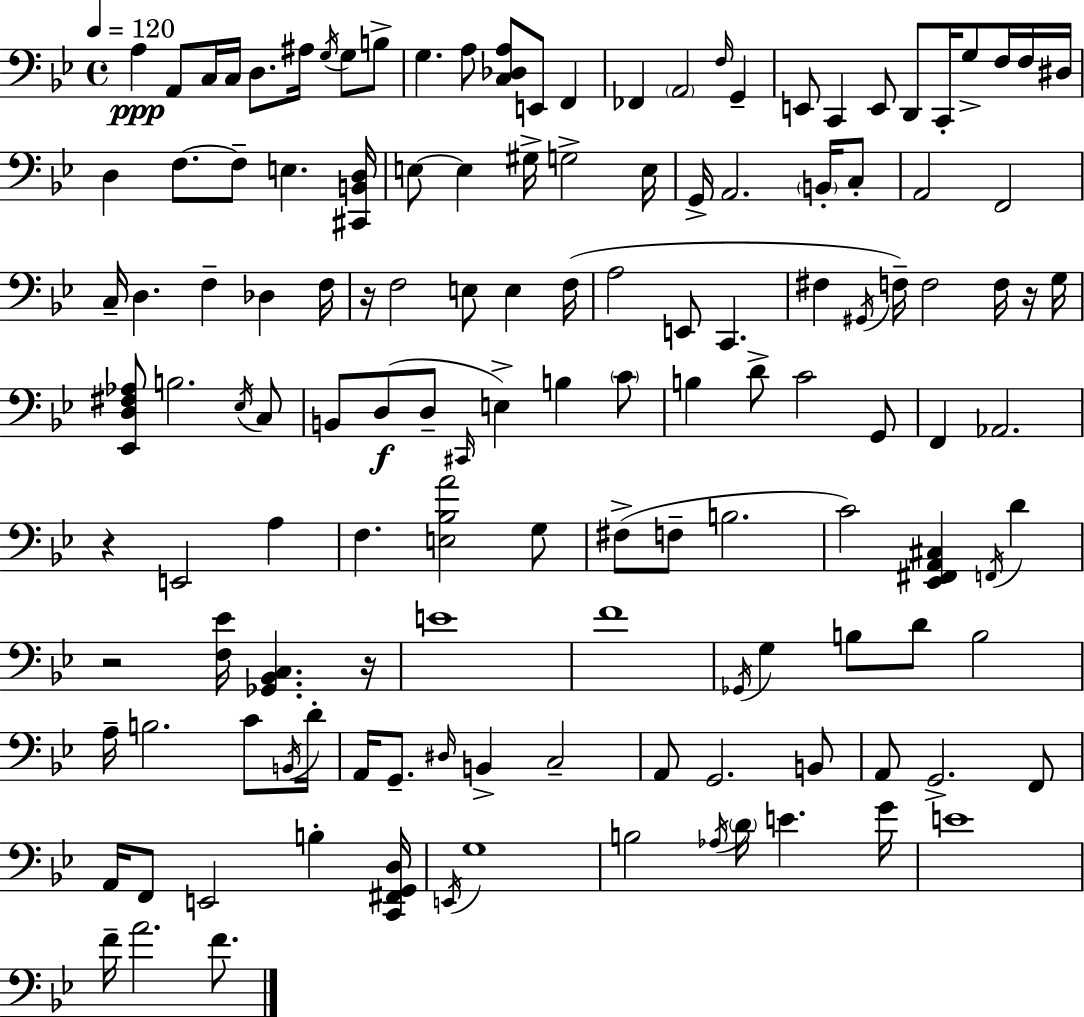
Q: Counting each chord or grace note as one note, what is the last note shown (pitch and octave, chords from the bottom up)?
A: F4